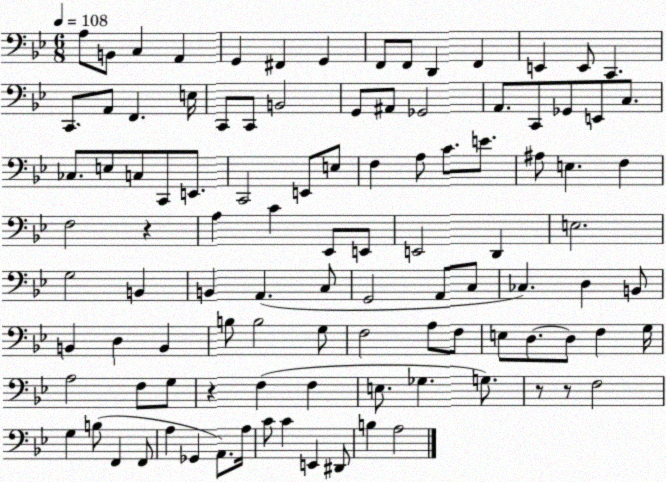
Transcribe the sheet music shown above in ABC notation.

X:1
T:
M:6/8
L:1/8
Q:1/4=108
K:Bb clef=bass
A, =B,, C,2 A,,2 | G,,2 ^F,,2 G,,2 | F,, F,, D,,2 F,,2 | =E,,2 =E,, C,,3 |
C,,3/2 A,, F,,3 =E,/2 | C,, C,, =B,,4 | G,, ^A,, _G,,4 | A,,3/2 C,, _G,, =E,, C,3/2 |
_C,3/2 =E, =C, =C,, =E,,3/2 | C,,4 =E,, =E, | F,2 A, C3/2 =E3/2 | ^A, =E,3 F,2 |
F,4 z2 | A,2 C2 E,, =E,, | =E,,4 D,,2 | =E,6 |
G,4 =B,,2 | =B,,2 (A,,3 C, | G,,4 A,, C, | _C,3) D,2 =B,, |
=B,,2 D,2 =B,,2 | =B, =B,4 G, | F,4 A, F, | =E, D,3/2- D, F,2 G,/2 |
A,4 F, G, | z2 (F,2 F,2 | =E,3/2 _G,3 =G,3/2) | z z F,4 |
G,2 (=B, F,,2 F,, | A,2 _G,,2 A,,3/2) A,/2 | C C2 =E,,2 ^D,, | =B,2 A,4 |]